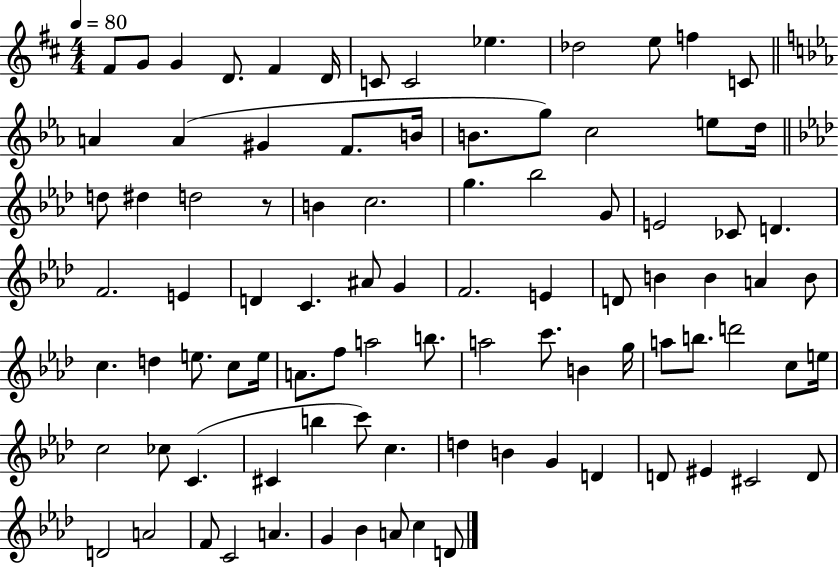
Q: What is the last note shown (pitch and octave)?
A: D4